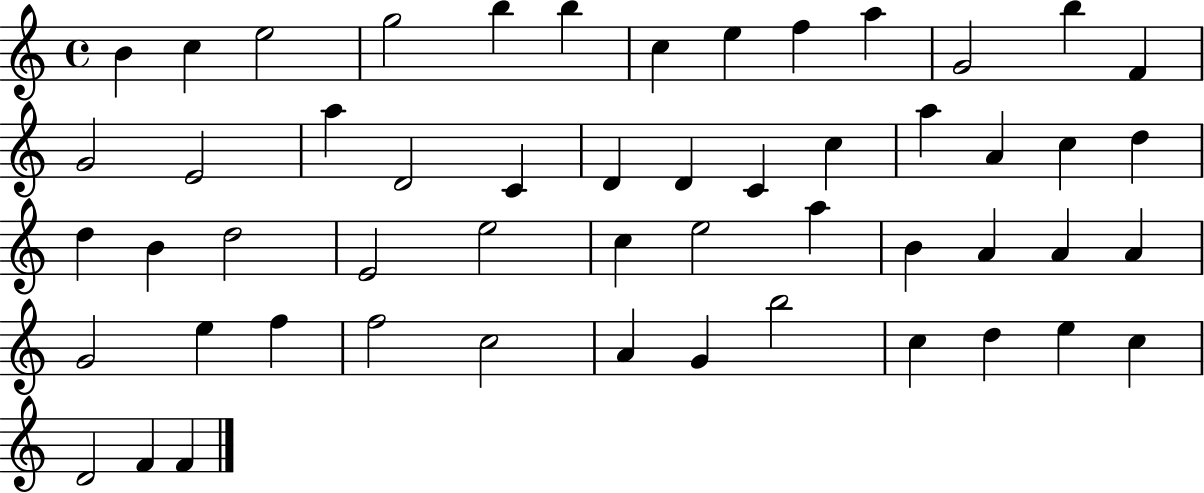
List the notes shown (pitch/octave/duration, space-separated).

B4/q C5/q E5/h G5/h B5/q B5/q C5/q E5/q F5/q A5/q G4/h B5/q F4/q G4/h E4/h A5/q D4/h C4/q D4/q D4/q C4/q C5/q A5/q A4/q C5/q D5/q D5/q B4/q D5/h E4/h E5/h C5/q E5/h A5/q B4/q A4/q A4/q A4/q G4/h E5/q F5/q F5/h C5/h A4/q G4/q B5/h C5/q D5/q E5/q C5/q D4/h F4/q F4/q